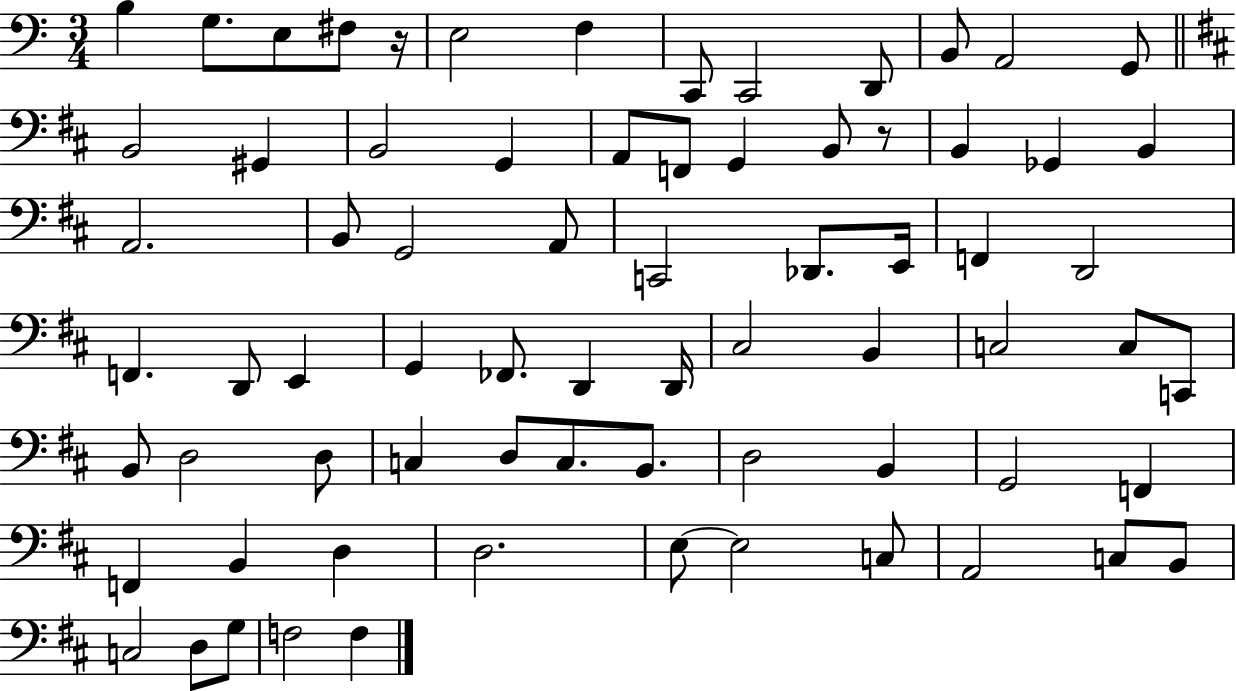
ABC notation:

X:1
T:
M:3/4
L:1/8
K:C clef=bass
B,2 G,3/2 E, ^F, z/2 | E,4 F,2 | C,, C,,4 D,, | B,, A,,4 G,, ||
K:D clef=bass
B,,4 ^G,,2 | B,,4 G,,2 | A,, =F,, G,,2 B,, z | B,,2 _G,,2 B,,2 |
A,,6 | B,, G,,4 A,, | =C,,4 _D,,3/2 E,,/2 | =F,,2 D,,4 |
=F,,3 D,, E,,2 | G,,2 _F,,3/2 D,,2 D,,/2 | C,4 B,,2 | =C,4 =C, =C,, |
B,, D,4 D, | =C,2 D, =C,3/2 B,,3/2 | D,4 B,,2 | G,,4 =F,,2 |
=F,,2 B,,2 D,2 | D,6 | E,- E,4 =C, | A,,4 =C, B,, |
=C,4 D, G, | =F,4 =F,2 |]